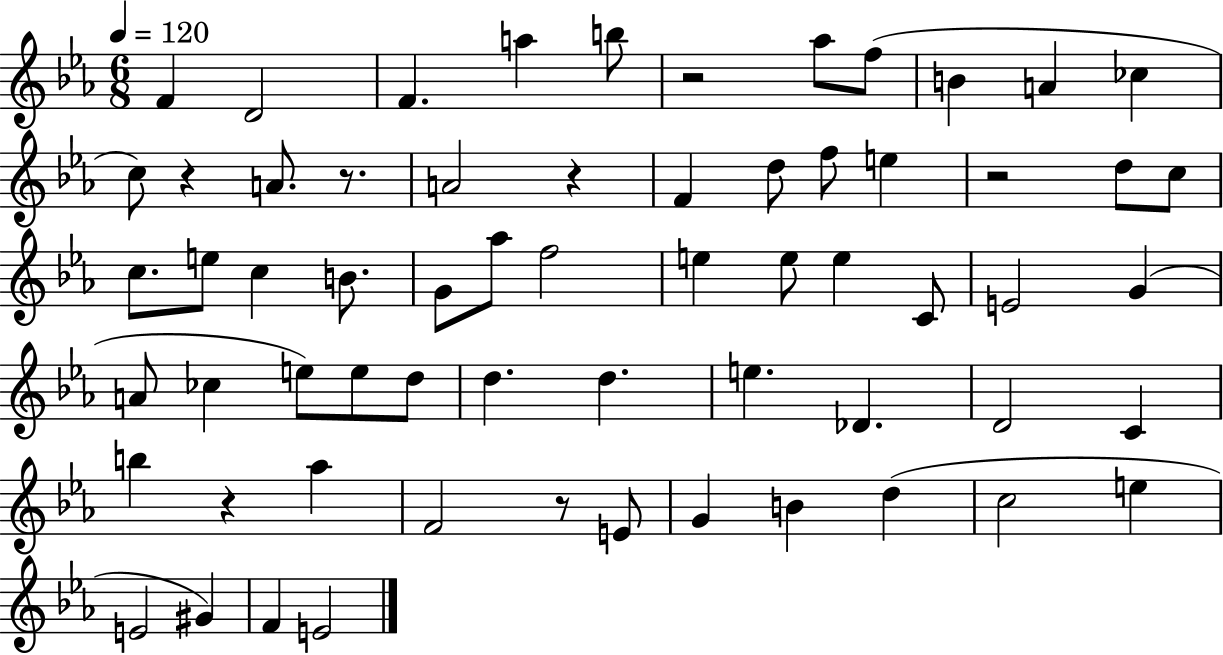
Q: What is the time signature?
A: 6/8